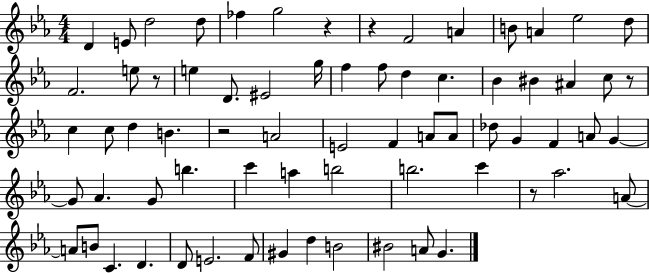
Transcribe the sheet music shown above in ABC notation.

X:1
T:
M:4/4
L:1/8
K:Eb
D2 =E d4 d | _f2 g4 z2 | z2 F4 =A2 | =B =A2 e4 d |
F6 =e z | =e2 D3/2 ^E4 g/2 | f2 f d2 c3 | B2 ^B2 ^A2 c z |
c2 c d2 =B3 | z4 =A4 | =E4 F2 =A =A | _d G2 F2 =A G2- |
G A3 G =b3 | c'2 =a2 =b4 | =b6 c'2 | z a6 =A- |
=A =B C3 D3 | D =E6 F | ^G2 d2 =B4 | ^B4 =A G3 |]